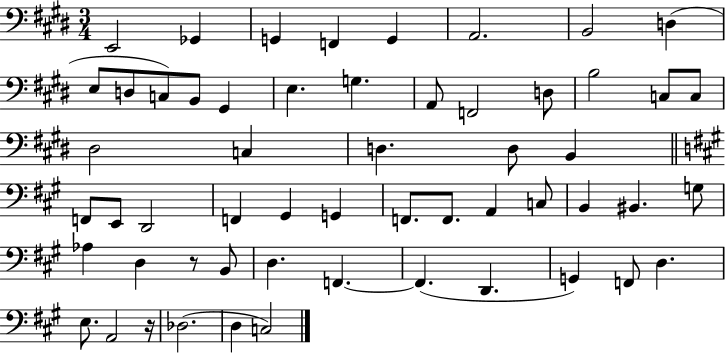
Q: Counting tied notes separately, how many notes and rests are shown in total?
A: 56